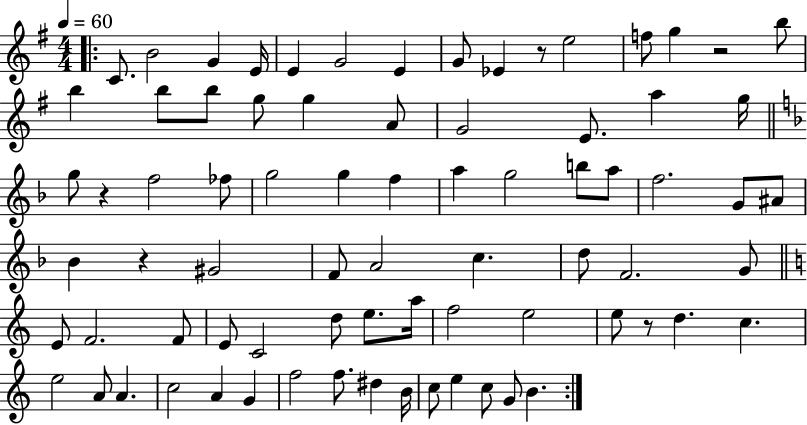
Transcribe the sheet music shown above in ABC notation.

X:1
T:
M:4/4
L:1/8
Q:1/4=60
K:G
|: C3/2 B4 G2 E/2 | E2 G4 E2 | G _E2 z =e4 | =f g2 z4 b |
b2 b b g g2 A | G4 E3/2 a2 g/2 ||
K:F
g z2 f4 _f | g4 g2 f2 | a2 g4 =b a | f6 G ^A |
B2 z2 ^G4 | F A4 c3 | d F6 G ||
K:C
E F6 F | E C4 d e3/2 a/2 | f4 e4 | e z d3 c3 |
e4 A A3 | c4 A2 G2 | f4 f3/2 ^d2 B/2 | c e2 c G B3 :|